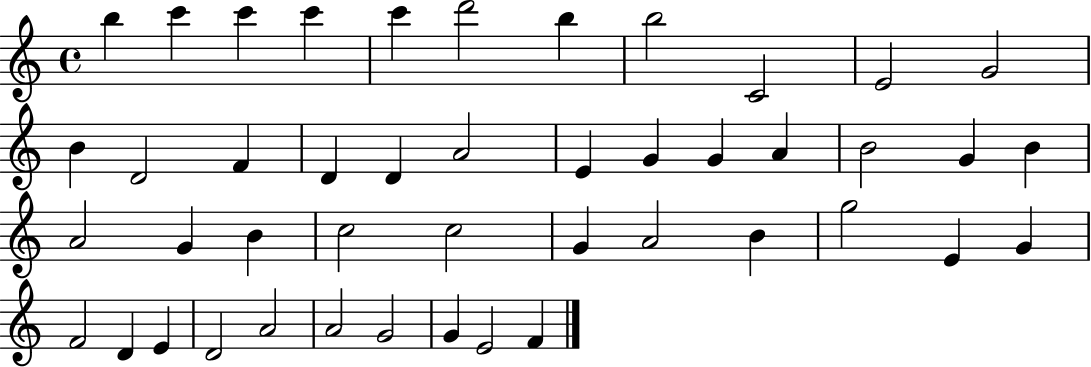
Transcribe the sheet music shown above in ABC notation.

X:1
T:
M:C
L:1/8
K:C
b2 c'2 c'2 c'2 | c'2 d'4 b2 | b4 C4 | E4 G4 |
B2 D4 F2 | D2 D2 A4 | E2 G2 G2 A2 | B4 G2 B2 |
A4 G2 B2 | c4 c4 | G2 A4 B2 | g4 E2 G2 |
F4 D2 E2 | D4 A4 | A4 G4 | G2 E4 F2 |]